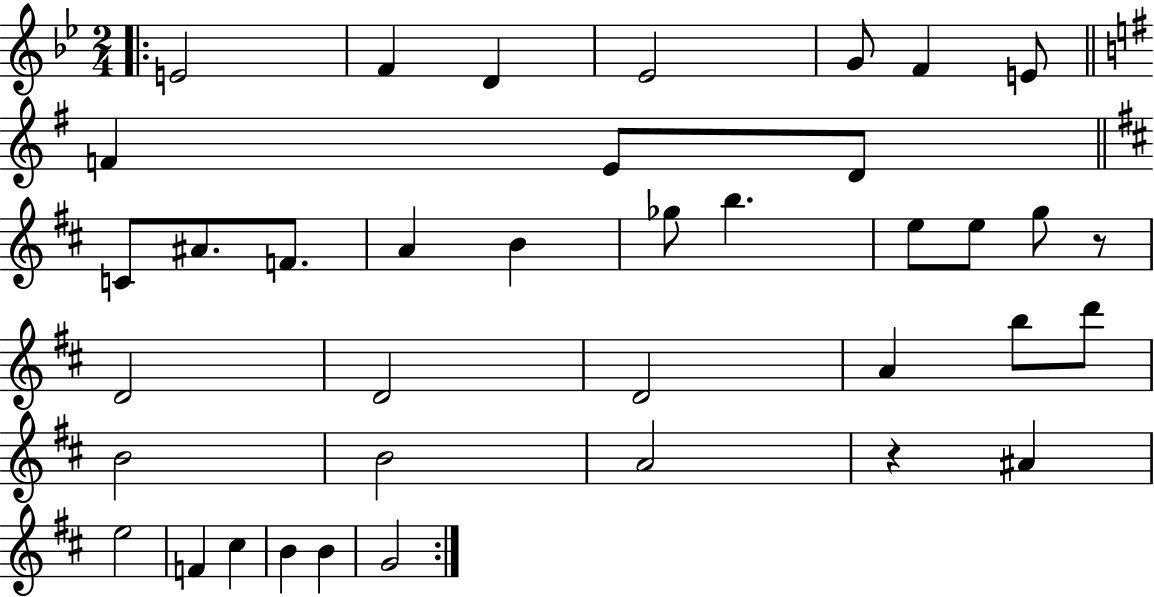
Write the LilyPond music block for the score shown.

{
  \clef treble
  \numericTimeSignature
  \time 2/4
  \key bes \major
  \repeat volta 2 { \bar ".|:" e'2 | f'4 d'4 | ees'2 | g'8 f'4 e'8 | \break \bar "||" \break \key g \major f'4 e'8 d'8 | \bar "||" \break \key b \minor c'8 ais'8. f'8. | a'4 b'4 | ges''8 b''4. | e''8 e''8 g''8 r8 | \break d'2 | d'2 | d'2 | a'4 b''8 d'''8 | \break b'2 | b'2 | a'2 | r4 ais'4 | \break e''2 | f'4 cis''4 | b'4 b'4 | g'2 | \break }
}